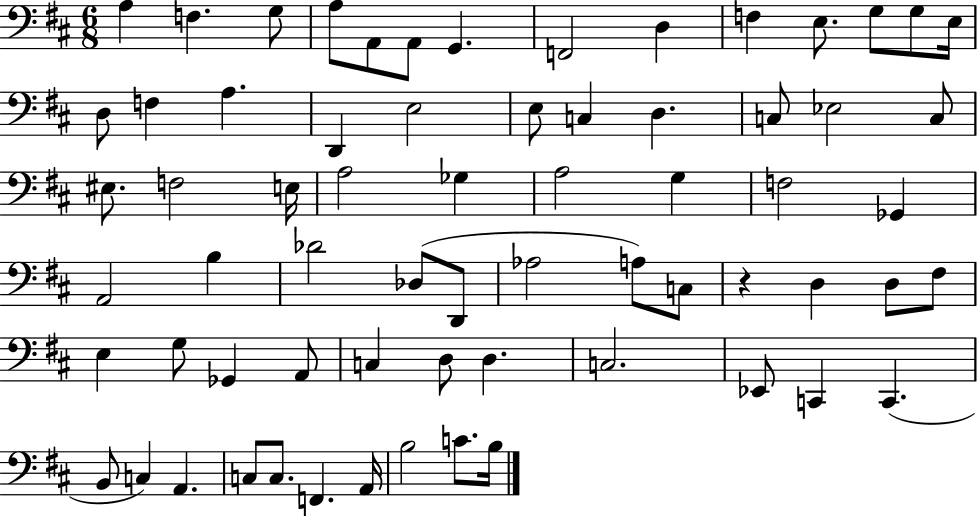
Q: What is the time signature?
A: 6/8